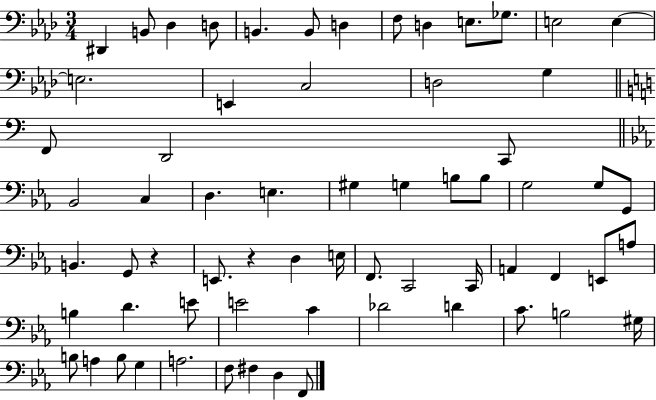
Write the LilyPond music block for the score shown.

{
  \clef bass
  \numericTimeSignature
  \time 3/4
  \key aes \major
  dis,4 b,8 des4 d8 | b,4. b,8 d4 | f8 d4 e8. ges8. | e2 e4~ | \break e2. | e,4 c2 | d2 g4 | \bar "||" \break \key c \major f,8 d,2 c,8 | \bar "||" \break \key c \minor bes,2 c4 | d4. e4. | gis4 g4 b8 b8 | g2 g8 g,8 | \break b,4. g,8 r4 | e,8. r4 d4 e16 | f,8. c,2 c,16 | a,4 f,4 e,8 a8 | \break b4 d'4. e'8 | e'2 c'4 | des'2 d'4 | c'8. b2 gis16 | \break b8 a4 b8 g4 | a2. | f8 fis4 d4 f,8 | \bar "|."
}